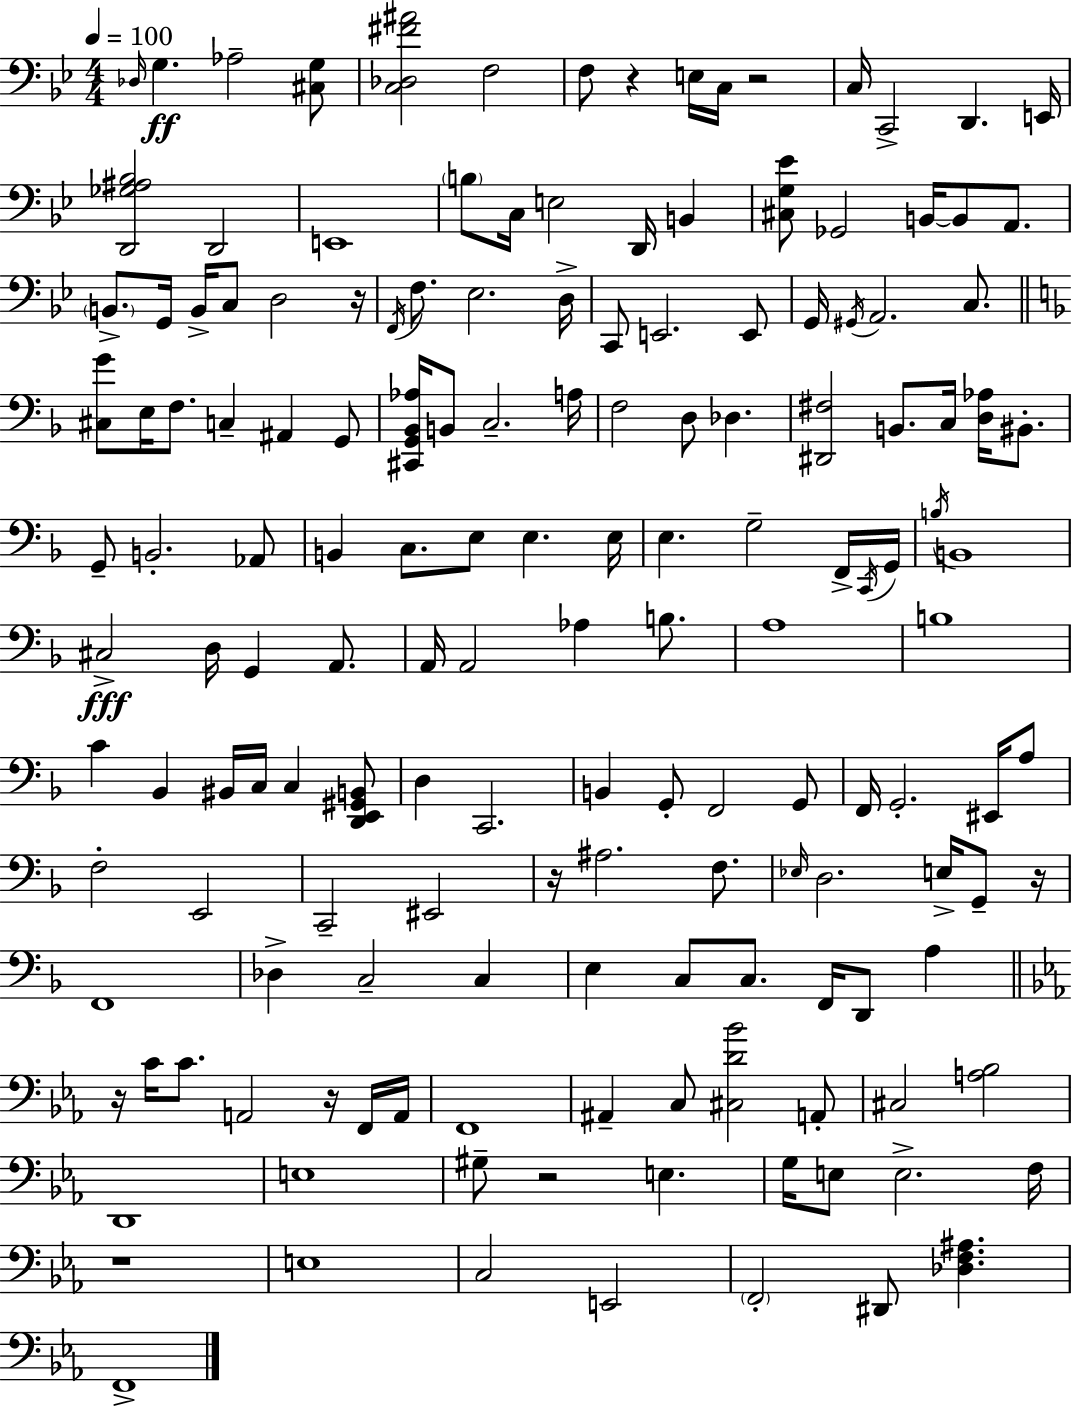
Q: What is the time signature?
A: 4/4